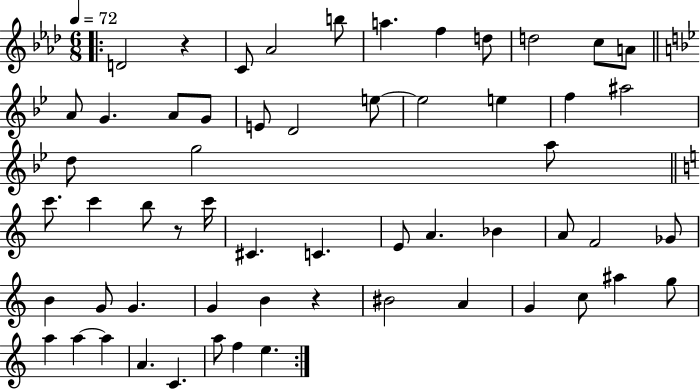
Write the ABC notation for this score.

X:1
T:
M:6/8
L:1/8
Q:1/4=72
K:Ab
|: =D4 z2 | C A4 =b | =a3 f2 =d | =d4 c =A ||
K:Gm
A G3 A G | =E D4 =e- | =e4 =e2 | f2 ^a4 |
d g4 a ||
K:C
c'3/2 c'2 b z c'/2 | ^C3 =C3 | E A3 _B2 | A F4 _G |
B2 G G3 | G2 B2 z2 | ^B4 A2 | G2 c ^a2 g |
a2 a2- a2 | A3 C3 | a f2 e3 :|